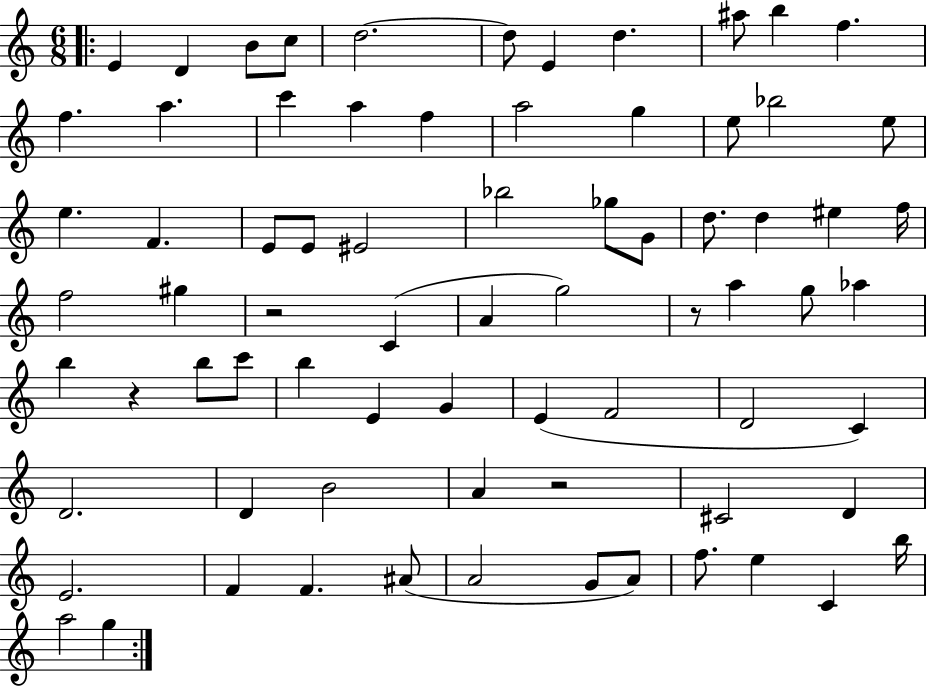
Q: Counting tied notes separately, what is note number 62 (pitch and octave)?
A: A4